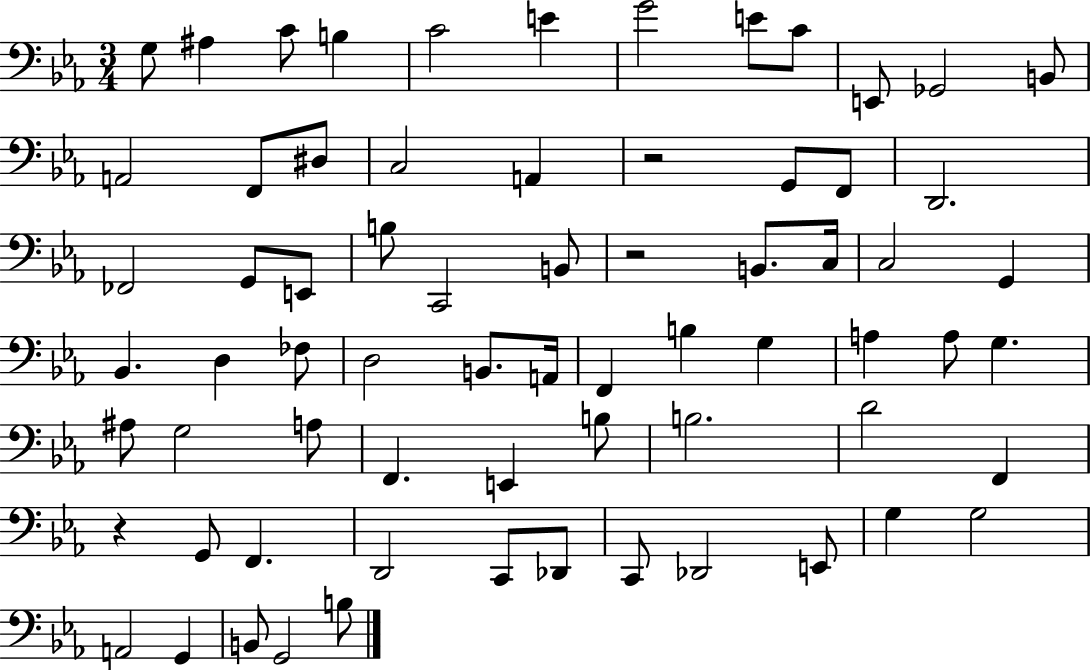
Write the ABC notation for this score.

X:1
T:
M:3/4
L:1/8
K:Eb clef=bass
G, ^A,2 C =B,2 | C4 =E2 | G4 =E C | =E,, _G,,4 =B,, |
=A,,4 F,, ^D, | C,4 =A,,2 | z4 G,, F,, | D,,6 |
_F,,4 G,, =E,, | =B, C,,4 =B,, | z4 =B,,3/2 C,/2 | C,4 G,,2 |
B,,3 D,2 _F, | D,4 =B,,3/2 =A,,/2 | F,,2 =B,2 G,2 | =A,2 =A, G,3 |
^A, G,4 =A, | F,,3 =E,,2 =B, | =B,6 | D4 F,,2 |
z2 G,, F,,3 | D,,4 C,, _D,, | C,, _D,,4 =E,, | G,2 G,4 |
=A,,4 G,,2 | =B,, G,,4 =B, |]